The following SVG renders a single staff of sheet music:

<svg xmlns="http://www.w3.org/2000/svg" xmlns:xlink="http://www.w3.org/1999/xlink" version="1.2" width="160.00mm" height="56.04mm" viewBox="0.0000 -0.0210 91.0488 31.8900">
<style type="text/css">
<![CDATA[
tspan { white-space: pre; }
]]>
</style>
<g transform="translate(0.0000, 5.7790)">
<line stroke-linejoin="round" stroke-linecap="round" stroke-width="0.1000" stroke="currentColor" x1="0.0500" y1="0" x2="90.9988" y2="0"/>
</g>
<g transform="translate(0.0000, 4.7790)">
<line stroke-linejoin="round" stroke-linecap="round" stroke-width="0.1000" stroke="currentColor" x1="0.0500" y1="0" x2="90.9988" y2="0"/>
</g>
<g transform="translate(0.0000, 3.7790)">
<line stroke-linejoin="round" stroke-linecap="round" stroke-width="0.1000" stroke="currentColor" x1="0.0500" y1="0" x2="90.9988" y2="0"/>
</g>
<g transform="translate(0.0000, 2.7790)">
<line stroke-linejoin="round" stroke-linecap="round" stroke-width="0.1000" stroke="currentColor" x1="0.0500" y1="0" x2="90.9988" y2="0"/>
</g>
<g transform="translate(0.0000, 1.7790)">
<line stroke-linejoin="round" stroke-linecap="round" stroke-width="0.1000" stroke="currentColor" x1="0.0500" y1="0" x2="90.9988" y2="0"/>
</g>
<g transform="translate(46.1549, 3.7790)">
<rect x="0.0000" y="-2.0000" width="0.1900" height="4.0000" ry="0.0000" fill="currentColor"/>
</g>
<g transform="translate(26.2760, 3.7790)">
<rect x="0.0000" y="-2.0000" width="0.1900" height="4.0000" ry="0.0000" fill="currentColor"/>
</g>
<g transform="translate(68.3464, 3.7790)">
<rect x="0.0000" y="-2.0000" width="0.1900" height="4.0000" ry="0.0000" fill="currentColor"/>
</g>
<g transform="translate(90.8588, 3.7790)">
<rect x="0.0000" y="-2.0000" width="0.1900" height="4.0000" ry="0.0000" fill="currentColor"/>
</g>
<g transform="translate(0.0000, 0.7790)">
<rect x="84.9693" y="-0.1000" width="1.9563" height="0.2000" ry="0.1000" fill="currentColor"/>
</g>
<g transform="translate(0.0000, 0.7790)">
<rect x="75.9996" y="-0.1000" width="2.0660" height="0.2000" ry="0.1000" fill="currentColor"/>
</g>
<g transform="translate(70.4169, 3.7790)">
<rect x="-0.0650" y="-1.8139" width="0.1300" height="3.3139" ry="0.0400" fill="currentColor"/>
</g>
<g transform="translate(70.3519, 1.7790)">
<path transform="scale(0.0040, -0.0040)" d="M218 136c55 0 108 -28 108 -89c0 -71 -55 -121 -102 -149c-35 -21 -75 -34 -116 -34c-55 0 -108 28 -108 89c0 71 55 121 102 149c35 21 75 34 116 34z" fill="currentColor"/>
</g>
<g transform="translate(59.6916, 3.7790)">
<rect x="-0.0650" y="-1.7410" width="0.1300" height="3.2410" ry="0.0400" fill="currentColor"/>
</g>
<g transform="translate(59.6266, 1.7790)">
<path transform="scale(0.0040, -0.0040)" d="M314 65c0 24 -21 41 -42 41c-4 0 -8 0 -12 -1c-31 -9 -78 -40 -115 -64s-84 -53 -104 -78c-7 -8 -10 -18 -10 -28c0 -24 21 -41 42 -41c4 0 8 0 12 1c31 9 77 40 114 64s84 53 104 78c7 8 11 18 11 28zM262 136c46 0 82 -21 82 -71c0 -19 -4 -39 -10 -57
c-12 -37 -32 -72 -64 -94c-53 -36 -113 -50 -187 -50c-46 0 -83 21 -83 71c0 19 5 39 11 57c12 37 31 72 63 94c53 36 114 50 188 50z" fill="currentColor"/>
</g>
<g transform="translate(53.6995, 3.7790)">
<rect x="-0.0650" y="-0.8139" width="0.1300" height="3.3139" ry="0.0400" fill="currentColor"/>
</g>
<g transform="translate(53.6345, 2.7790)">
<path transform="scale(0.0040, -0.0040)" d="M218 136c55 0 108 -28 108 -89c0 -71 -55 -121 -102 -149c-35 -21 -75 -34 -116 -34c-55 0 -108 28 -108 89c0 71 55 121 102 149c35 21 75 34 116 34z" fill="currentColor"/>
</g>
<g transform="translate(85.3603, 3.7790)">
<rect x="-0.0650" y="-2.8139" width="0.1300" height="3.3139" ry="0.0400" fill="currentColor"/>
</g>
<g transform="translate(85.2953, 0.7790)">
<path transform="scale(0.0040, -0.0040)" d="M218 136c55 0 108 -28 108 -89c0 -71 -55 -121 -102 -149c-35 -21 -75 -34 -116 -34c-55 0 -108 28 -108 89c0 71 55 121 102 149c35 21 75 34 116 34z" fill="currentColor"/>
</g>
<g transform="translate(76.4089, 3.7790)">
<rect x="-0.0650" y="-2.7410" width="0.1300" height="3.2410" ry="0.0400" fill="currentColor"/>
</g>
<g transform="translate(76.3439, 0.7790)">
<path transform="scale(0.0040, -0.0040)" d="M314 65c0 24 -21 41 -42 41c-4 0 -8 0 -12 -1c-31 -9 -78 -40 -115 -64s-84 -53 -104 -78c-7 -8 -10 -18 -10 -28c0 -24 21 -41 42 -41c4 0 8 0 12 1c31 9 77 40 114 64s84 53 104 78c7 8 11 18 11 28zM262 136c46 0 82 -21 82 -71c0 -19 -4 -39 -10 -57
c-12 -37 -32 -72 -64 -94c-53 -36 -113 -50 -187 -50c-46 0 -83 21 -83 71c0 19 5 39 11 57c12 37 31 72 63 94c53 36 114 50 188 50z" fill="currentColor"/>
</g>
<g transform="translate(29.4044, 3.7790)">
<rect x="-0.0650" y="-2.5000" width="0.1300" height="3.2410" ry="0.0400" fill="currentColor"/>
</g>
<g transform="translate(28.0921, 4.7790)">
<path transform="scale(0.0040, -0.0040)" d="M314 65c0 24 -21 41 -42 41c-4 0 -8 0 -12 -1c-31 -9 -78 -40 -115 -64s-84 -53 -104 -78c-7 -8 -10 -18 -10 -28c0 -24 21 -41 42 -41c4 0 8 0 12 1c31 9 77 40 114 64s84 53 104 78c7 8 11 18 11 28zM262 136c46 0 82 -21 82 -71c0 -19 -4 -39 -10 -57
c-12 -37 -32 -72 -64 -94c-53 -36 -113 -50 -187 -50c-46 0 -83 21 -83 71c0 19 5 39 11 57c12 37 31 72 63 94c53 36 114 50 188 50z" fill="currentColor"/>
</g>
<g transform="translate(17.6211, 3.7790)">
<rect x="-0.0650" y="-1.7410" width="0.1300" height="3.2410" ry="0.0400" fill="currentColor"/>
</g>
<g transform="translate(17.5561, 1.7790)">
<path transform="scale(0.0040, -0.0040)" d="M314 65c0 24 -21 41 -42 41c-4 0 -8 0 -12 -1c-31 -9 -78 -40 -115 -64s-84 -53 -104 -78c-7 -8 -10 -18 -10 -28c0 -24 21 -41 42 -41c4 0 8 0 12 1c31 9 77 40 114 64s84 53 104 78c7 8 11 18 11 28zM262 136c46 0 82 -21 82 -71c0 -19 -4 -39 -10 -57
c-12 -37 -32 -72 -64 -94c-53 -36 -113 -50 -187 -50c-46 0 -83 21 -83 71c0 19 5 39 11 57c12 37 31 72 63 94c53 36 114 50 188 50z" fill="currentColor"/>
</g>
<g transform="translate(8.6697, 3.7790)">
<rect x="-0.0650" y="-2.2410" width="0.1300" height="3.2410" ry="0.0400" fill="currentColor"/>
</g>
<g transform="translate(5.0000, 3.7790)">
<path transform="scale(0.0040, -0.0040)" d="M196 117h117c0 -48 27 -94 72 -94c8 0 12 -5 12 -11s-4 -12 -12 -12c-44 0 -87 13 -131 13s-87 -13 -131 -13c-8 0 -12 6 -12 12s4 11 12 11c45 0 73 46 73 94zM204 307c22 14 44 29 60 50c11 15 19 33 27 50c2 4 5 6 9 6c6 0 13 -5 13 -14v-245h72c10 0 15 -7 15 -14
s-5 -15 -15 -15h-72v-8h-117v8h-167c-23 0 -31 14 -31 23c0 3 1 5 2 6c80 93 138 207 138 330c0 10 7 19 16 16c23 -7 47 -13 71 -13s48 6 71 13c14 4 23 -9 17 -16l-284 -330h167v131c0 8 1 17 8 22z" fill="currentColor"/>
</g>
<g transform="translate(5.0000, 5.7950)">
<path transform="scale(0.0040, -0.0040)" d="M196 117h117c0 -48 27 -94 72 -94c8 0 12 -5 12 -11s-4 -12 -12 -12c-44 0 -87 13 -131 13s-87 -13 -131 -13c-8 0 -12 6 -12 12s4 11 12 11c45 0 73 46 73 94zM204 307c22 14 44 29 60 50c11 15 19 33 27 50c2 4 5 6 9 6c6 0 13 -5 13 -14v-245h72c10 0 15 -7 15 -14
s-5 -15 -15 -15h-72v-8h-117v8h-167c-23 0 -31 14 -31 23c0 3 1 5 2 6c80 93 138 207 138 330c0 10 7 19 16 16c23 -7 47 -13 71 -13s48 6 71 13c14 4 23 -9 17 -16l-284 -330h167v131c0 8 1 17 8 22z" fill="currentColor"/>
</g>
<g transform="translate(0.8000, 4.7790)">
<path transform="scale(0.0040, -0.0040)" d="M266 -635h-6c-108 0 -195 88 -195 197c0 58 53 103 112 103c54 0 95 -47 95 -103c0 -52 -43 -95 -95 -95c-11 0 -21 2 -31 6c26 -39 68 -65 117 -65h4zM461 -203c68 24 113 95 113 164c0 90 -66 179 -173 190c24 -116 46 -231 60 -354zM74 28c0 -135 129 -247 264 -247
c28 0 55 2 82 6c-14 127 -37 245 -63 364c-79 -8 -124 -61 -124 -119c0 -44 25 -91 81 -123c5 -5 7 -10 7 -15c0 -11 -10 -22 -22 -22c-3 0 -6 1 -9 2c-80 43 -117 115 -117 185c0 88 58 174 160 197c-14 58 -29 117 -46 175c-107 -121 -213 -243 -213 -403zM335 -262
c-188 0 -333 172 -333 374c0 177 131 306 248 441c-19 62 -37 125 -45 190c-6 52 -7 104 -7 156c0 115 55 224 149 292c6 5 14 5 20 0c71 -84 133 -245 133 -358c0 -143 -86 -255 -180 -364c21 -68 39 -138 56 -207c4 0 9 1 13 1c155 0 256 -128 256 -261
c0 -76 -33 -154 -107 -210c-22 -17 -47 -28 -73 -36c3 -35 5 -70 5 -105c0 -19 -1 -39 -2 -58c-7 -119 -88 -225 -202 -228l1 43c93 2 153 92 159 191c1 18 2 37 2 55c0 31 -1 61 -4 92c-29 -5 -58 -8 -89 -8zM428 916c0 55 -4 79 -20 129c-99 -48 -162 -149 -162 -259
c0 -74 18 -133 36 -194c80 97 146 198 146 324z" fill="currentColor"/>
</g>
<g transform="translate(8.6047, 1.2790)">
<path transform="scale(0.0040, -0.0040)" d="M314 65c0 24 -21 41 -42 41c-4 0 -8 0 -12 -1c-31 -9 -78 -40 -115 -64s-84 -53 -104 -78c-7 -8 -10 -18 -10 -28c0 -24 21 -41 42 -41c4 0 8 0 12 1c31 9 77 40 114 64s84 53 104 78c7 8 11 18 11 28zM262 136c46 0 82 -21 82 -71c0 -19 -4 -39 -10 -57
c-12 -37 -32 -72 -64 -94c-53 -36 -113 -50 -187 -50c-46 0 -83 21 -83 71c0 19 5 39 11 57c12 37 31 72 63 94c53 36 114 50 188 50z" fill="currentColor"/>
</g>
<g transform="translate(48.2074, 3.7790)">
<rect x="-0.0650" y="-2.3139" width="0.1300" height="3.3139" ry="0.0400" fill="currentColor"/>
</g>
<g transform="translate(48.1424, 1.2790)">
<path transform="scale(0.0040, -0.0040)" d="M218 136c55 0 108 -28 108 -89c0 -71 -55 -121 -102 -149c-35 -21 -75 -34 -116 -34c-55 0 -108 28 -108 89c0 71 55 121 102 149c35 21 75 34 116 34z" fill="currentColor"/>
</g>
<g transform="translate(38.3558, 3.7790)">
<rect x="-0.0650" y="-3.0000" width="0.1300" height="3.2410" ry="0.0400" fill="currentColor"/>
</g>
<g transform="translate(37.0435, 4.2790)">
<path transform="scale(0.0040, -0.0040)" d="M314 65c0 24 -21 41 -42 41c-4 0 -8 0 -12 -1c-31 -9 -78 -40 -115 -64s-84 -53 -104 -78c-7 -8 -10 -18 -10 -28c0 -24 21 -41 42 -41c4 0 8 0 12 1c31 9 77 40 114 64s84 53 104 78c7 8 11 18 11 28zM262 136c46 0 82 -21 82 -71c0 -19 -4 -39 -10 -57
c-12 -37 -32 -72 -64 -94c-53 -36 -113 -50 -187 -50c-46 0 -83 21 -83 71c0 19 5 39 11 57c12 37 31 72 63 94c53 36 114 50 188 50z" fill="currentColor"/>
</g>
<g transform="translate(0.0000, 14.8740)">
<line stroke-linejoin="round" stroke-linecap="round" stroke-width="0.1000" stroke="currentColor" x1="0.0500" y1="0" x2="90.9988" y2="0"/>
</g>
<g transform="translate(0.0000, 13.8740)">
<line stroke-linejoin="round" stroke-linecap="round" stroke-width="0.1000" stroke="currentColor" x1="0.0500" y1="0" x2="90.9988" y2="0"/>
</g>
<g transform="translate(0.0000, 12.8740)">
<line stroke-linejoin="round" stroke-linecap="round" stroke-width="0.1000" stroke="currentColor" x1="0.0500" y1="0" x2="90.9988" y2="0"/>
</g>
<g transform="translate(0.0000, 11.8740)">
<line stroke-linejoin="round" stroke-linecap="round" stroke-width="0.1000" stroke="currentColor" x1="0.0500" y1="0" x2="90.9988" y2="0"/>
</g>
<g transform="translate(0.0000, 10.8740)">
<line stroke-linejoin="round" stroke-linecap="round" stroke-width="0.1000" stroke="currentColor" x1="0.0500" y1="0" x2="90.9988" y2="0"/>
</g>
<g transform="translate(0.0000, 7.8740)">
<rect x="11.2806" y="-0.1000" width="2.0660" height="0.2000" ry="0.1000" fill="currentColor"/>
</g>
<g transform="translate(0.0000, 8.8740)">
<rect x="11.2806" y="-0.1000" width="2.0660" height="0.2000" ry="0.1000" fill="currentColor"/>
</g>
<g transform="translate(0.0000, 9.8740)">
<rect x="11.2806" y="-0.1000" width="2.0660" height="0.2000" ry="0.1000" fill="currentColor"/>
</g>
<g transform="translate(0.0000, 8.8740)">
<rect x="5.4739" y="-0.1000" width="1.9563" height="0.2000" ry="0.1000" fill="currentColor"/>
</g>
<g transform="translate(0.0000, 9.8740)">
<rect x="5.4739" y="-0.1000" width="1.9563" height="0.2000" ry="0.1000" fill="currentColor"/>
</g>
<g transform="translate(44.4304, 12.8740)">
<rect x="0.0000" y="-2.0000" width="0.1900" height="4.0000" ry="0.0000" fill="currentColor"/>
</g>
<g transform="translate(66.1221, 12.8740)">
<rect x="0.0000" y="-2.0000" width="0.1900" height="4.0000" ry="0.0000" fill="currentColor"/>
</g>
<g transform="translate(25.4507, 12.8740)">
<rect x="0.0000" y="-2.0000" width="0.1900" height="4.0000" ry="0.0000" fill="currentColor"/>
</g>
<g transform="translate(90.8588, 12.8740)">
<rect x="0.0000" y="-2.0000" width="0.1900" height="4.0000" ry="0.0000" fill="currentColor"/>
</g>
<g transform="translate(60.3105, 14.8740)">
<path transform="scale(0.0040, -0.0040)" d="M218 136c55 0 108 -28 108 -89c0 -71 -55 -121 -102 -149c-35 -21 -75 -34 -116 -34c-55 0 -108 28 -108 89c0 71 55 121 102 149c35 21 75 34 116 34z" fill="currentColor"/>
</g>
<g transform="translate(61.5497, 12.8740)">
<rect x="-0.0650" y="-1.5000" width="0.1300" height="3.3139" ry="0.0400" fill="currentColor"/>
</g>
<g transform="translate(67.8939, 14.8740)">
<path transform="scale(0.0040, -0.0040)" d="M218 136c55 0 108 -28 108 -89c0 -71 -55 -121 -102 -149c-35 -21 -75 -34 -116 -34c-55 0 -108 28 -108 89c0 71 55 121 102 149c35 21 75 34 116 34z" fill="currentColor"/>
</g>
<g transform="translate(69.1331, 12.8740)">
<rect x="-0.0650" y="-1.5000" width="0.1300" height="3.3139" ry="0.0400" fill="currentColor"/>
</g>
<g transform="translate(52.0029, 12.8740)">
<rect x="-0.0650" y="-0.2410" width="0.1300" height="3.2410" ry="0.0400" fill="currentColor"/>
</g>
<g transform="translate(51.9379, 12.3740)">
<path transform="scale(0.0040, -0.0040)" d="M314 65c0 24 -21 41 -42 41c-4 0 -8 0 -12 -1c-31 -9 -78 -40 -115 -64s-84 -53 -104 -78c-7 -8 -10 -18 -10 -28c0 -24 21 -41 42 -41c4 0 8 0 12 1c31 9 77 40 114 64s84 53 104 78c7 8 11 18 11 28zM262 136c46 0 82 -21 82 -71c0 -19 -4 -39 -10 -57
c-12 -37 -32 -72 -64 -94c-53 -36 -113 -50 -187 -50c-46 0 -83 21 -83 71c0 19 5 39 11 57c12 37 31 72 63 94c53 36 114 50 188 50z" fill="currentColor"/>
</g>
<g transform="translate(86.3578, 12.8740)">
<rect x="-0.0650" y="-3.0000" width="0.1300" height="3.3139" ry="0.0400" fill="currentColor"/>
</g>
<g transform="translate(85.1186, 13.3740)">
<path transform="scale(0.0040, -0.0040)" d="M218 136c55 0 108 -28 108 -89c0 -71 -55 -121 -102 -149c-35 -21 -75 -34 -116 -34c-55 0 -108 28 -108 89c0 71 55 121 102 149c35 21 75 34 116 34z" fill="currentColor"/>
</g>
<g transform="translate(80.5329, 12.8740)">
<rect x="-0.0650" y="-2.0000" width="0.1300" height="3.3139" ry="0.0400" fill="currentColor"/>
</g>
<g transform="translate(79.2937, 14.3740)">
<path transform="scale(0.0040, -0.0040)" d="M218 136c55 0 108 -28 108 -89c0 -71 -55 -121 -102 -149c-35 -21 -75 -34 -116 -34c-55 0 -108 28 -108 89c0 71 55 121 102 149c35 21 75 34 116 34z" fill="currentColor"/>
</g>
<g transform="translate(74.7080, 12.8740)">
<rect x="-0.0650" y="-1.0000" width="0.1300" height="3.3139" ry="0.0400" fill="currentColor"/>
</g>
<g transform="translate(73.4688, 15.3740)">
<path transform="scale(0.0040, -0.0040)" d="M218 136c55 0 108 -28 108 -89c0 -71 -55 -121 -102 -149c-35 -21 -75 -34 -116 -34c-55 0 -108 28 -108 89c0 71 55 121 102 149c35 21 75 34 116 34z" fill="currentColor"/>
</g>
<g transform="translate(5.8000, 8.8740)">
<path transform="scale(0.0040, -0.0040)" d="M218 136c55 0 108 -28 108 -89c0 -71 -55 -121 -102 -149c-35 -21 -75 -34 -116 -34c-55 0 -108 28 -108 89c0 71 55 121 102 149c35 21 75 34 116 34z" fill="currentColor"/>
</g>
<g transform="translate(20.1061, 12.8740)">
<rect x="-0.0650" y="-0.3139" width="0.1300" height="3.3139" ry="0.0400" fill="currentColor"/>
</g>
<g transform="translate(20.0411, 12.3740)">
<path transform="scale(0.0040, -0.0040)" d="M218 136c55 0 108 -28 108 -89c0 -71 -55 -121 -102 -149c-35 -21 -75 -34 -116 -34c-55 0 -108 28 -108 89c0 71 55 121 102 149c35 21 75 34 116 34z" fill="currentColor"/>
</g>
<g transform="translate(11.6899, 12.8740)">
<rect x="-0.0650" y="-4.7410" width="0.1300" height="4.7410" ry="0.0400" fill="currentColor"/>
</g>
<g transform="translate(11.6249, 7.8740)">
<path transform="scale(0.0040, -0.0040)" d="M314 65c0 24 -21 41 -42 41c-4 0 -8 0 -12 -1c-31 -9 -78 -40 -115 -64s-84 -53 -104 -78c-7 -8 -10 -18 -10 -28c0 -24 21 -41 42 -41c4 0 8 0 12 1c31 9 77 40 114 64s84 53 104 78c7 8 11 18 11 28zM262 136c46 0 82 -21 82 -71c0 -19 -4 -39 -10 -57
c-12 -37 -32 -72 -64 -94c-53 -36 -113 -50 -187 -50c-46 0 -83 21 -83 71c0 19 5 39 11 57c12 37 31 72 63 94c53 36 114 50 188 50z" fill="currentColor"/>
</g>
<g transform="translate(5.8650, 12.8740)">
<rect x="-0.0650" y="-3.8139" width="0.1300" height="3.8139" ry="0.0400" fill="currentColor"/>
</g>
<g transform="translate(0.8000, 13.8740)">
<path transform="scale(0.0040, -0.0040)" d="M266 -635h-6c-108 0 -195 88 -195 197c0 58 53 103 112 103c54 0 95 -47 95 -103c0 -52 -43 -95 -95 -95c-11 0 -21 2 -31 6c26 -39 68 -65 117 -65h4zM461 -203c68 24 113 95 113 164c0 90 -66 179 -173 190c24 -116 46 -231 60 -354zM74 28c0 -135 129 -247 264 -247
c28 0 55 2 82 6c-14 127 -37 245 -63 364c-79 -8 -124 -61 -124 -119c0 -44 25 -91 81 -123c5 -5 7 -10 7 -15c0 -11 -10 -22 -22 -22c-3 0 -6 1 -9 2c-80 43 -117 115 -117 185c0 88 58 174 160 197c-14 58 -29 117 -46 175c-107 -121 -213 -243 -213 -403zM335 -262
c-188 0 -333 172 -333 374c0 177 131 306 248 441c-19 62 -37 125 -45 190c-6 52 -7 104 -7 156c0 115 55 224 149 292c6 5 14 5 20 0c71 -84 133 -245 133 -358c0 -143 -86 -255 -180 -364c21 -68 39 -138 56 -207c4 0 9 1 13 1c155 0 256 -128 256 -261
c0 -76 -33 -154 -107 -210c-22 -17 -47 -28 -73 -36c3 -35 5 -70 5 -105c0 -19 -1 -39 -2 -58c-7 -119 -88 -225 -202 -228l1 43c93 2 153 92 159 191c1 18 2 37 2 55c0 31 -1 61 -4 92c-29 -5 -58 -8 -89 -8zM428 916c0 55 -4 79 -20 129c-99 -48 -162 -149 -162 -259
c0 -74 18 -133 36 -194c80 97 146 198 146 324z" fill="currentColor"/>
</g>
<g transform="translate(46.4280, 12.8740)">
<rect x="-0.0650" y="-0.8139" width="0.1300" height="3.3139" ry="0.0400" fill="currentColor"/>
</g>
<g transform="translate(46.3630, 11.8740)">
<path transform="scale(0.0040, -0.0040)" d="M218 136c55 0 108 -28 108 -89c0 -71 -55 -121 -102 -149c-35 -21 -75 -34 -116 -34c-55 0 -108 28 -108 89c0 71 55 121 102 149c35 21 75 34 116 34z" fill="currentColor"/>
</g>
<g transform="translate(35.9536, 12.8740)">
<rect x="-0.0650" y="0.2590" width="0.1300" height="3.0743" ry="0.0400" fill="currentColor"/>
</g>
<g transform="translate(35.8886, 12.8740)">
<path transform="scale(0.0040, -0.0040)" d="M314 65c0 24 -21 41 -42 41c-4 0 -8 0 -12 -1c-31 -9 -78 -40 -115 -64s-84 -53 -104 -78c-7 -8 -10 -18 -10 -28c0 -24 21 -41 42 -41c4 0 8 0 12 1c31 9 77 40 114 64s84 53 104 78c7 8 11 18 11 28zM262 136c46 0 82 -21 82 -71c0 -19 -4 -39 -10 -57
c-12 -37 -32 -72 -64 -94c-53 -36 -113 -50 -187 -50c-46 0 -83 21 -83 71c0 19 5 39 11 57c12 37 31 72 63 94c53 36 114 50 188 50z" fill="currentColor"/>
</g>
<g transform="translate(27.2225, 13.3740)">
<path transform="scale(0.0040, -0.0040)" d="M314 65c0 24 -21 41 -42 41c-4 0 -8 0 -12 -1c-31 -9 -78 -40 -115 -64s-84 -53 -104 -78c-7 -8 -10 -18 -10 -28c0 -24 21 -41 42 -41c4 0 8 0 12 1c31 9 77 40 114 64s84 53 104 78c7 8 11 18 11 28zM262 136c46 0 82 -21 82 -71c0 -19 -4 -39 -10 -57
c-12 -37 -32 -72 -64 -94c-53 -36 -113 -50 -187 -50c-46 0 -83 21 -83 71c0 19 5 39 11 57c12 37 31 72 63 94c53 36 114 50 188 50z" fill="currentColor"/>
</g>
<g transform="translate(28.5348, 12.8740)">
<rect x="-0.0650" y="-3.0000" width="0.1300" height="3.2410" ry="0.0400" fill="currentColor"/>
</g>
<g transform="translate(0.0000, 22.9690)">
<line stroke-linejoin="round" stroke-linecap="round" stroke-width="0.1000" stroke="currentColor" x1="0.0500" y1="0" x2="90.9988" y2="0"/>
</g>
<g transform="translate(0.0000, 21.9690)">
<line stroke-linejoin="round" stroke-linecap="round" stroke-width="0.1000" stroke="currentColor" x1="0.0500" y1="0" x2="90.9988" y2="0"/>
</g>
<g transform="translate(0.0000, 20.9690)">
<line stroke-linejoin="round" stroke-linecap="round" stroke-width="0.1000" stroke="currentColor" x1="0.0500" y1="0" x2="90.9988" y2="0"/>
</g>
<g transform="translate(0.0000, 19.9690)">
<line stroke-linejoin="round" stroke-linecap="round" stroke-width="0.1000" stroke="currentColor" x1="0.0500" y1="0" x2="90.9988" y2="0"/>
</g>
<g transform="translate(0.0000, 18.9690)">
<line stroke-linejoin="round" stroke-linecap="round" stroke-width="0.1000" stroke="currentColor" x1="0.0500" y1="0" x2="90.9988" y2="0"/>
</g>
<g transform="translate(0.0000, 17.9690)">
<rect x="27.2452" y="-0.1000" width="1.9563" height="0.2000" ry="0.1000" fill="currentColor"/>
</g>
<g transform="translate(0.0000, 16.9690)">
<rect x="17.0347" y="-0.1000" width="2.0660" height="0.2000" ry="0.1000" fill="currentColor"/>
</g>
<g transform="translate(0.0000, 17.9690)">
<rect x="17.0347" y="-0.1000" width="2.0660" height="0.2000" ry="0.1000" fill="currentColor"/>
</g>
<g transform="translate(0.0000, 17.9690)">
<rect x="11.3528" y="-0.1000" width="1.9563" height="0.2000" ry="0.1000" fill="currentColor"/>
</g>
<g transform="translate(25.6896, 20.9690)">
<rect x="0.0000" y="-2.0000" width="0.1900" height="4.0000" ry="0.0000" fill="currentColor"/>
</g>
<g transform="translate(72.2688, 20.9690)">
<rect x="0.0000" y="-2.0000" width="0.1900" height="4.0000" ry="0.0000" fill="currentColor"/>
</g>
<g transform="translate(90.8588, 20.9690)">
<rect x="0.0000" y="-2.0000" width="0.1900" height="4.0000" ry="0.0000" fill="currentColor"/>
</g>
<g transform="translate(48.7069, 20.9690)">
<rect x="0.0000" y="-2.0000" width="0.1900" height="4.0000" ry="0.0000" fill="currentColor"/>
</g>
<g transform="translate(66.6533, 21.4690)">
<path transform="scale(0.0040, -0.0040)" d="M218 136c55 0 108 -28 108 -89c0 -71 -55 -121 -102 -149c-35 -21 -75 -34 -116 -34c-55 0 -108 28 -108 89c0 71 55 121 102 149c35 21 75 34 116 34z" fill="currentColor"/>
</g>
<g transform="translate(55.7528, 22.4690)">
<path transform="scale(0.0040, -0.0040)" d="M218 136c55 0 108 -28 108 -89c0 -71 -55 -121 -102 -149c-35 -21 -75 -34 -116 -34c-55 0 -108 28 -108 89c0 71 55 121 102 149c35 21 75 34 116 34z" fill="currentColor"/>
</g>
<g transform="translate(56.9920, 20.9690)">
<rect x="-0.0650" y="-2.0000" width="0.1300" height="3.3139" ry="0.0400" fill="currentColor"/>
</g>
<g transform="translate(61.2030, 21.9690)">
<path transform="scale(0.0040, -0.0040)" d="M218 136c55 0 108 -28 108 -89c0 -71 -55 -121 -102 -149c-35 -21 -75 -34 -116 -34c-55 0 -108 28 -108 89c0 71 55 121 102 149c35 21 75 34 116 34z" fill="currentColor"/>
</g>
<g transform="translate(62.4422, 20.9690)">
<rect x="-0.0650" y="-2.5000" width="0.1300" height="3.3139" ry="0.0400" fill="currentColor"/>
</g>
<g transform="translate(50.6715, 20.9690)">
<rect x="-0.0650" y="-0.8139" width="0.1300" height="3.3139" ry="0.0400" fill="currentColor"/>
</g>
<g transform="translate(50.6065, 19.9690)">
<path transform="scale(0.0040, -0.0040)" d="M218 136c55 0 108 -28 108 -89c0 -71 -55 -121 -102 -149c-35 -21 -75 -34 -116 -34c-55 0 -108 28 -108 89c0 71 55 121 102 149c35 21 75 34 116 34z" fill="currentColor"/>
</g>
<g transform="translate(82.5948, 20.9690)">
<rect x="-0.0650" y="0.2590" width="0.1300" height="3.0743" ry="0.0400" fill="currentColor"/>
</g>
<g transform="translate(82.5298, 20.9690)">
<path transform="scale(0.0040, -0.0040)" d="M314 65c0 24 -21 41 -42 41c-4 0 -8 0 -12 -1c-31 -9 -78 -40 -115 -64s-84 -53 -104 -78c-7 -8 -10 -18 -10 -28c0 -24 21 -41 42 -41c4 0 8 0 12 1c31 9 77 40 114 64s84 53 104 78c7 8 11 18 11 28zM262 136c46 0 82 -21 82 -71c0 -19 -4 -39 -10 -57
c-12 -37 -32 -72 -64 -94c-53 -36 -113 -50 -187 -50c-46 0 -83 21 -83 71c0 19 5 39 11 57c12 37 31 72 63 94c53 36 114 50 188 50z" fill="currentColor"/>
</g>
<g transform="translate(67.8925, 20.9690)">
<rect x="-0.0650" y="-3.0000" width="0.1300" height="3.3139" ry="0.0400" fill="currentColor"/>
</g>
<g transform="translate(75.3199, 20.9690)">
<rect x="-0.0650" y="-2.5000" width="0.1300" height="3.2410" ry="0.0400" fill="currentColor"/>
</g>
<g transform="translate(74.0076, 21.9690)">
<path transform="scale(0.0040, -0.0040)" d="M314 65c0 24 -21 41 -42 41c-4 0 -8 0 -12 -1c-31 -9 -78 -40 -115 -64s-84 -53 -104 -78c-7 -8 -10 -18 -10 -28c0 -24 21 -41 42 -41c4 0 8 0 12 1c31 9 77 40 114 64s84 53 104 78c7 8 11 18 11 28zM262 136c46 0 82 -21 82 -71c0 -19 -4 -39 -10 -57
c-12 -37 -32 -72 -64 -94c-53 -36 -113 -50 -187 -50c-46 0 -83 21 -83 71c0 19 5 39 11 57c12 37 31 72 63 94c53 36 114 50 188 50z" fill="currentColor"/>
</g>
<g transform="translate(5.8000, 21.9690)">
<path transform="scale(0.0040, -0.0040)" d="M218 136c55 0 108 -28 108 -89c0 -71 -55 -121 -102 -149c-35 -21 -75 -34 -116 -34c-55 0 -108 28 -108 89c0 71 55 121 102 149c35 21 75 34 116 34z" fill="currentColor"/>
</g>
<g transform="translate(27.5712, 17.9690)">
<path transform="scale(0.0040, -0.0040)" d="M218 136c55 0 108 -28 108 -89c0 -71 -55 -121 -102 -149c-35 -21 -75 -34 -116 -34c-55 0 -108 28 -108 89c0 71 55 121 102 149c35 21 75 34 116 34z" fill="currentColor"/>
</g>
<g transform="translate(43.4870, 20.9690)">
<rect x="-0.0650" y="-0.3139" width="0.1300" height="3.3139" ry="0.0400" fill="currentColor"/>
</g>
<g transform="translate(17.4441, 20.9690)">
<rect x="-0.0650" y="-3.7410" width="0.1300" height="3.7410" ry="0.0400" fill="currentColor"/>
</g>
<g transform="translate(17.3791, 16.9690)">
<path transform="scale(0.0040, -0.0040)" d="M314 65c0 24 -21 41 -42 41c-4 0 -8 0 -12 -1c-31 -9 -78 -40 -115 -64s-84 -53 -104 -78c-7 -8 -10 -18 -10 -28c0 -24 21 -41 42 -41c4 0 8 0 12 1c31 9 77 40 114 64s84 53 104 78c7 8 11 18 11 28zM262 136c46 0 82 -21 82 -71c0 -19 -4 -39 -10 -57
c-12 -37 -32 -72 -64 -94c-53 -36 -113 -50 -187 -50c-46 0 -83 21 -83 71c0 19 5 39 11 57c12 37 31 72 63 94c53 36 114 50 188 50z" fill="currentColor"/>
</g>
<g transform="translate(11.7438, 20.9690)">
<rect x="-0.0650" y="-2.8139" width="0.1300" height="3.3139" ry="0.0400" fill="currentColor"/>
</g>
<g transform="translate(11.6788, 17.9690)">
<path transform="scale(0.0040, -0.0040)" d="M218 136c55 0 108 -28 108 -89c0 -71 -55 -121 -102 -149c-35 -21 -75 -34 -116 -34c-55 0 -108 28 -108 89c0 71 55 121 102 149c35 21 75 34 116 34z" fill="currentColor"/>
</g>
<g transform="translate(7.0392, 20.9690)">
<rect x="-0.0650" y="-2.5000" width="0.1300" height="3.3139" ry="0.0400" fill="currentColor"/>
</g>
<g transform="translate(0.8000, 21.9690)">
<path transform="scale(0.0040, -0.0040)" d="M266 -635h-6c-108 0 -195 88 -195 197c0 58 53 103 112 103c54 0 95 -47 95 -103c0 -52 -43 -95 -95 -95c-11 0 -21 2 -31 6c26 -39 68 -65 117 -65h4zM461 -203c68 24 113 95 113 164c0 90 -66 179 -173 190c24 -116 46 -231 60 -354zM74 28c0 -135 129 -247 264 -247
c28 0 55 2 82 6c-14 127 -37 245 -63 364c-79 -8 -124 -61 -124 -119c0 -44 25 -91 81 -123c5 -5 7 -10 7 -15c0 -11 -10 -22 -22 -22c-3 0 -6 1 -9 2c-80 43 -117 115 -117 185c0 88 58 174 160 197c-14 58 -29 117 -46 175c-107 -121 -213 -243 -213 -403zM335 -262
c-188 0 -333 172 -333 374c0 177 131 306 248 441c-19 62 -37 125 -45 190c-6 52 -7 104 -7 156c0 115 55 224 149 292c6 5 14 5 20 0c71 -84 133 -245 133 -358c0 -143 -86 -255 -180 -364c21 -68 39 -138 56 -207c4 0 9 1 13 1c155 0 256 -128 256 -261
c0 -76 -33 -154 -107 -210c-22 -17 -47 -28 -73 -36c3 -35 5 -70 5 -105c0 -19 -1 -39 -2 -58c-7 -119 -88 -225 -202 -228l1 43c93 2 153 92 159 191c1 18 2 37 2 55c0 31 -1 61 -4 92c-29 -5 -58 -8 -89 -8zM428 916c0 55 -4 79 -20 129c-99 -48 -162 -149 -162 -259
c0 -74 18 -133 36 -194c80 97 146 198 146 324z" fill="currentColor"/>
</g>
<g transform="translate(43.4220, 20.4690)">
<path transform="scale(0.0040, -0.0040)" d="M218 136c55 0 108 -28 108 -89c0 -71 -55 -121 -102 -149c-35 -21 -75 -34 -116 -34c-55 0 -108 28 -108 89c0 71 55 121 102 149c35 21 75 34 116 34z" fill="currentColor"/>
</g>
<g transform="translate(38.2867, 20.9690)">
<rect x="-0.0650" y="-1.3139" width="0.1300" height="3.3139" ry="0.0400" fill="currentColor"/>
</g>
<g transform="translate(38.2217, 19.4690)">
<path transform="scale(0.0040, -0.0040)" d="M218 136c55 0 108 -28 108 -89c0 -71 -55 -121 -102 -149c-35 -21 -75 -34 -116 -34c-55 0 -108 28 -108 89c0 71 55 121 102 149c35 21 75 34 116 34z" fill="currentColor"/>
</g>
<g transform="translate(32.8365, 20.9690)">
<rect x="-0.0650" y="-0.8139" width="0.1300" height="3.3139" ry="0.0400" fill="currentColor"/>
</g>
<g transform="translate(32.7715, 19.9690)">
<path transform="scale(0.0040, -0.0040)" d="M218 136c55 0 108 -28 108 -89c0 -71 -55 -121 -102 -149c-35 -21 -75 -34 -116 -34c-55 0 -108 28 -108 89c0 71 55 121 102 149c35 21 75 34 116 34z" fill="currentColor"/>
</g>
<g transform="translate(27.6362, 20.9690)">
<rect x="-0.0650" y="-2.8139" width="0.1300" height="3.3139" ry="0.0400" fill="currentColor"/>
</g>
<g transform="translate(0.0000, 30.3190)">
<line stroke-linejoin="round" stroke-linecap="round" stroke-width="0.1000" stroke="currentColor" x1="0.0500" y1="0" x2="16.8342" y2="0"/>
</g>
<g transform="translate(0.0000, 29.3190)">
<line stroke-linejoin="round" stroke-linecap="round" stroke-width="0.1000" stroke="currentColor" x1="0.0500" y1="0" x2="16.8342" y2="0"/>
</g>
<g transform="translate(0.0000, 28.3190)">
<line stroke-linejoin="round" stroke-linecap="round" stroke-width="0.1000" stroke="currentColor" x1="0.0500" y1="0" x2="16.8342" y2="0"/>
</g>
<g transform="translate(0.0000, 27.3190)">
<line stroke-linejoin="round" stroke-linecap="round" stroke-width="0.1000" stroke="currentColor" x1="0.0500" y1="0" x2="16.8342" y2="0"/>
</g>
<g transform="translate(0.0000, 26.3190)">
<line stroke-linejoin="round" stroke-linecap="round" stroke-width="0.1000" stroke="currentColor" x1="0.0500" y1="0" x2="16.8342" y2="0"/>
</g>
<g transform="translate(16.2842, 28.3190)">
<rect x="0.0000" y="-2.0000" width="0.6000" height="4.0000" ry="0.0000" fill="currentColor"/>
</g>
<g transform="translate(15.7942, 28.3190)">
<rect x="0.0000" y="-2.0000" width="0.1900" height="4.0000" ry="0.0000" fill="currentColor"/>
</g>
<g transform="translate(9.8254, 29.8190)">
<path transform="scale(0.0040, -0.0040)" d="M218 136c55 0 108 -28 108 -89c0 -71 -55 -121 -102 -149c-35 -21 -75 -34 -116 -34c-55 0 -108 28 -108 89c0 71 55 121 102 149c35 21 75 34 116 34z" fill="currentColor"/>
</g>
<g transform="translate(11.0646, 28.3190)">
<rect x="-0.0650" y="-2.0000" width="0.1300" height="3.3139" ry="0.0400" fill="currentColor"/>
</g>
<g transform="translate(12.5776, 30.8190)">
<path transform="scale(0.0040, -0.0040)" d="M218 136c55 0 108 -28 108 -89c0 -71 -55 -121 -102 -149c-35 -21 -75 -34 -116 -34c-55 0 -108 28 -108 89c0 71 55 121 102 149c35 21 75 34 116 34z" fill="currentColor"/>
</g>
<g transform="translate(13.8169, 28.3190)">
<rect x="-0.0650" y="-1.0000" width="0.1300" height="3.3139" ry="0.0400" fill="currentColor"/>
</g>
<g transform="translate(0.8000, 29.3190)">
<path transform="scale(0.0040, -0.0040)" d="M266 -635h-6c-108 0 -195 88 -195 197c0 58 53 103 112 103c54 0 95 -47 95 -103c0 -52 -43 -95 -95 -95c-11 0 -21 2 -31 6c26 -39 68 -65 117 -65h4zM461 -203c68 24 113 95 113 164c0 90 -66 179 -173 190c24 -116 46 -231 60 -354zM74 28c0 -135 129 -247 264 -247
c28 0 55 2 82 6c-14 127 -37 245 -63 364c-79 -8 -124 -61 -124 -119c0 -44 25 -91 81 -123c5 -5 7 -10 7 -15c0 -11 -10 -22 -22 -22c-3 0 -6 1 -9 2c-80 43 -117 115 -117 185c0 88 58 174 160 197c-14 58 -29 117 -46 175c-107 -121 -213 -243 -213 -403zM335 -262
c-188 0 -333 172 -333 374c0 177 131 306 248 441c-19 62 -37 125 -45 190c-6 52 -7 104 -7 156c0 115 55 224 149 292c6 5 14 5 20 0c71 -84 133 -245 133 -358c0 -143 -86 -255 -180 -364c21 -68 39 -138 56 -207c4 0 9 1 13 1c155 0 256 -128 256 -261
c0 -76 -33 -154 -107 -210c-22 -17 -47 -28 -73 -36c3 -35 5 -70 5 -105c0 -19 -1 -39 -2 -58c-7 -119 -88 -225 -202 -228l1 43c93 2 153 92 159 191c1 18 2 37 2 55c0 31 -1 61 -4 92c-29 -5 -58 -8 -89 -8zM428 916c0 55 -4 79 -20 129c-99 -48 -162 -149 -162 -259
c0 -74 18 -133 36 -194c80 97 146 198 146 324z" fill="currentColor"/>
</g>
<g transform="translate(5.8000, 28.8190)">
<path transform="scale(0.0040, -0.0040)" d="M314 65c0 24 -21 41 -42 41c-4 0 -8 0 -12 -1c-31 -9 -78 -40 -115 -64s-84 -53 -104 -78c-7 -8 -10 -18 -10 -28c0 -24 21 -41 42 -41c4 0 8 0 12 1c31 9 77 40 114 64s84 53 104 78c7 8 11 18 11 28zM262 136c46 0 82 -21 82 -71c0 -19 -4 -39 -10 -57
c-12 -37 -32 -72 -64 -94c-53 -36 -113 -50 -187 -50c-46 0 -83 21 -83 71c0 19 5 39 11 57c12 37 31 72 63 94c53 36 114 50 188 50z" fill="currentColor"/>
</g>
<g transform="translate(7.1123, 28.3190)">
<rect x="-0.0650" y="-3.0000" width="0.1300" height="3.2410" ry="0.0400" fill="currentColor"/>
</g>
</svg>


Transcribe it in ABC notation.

X:1
T:
M:4/4
L:1/8
K:C
g4 f4 | G4 A4 | g2 d2 f4 | f2 a4 a2 |
c'2 e'4 c2 | A4 B4 | d2 c4 E2 | E2 D2 F2 A2 |
G2 a2 c'4 | a2 d2 e2 c2 | d2 F2 G2 A2 | G4 B4 |
A4 F2 D2 |]